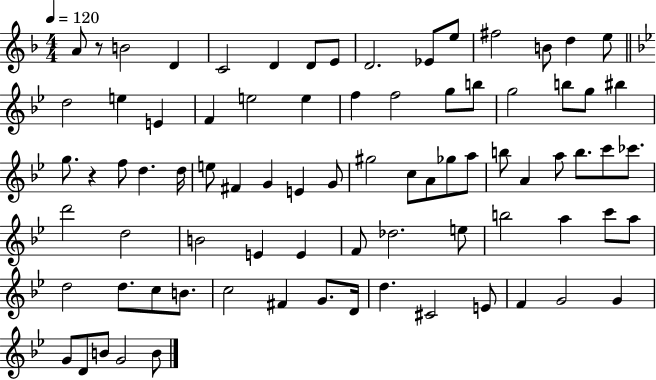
{
  \clef treble
  \numericTimeSignature
  \time 4/4
  \key f \major
  \tempo 4 = 120
  a'8 r8 b'2 d'4 | c'2 d'4 d'8 e'8 | d'2. ees'8 e''8 | fis''2 b'8 d''4 e''8 | \break \bar "||" \break \key g \minor d''2 e''4 e'4 | f'4 e''2 e''4 | f''4 f''2 g''8 b''8 | g''2 b''8 g''8 bis''4 | \break g''8. r4 f''8 d''4. d''16 | e''8 fis'4 g'4 e'4 g'8 | gis''2 c''8 a'8 ges''8 a''8 | b''8 a'4 a''8 b''8. c'''8 ces'''8. | \break d'''2 d''2 | b'2 e'4 e'4 | f'8 des''2. e''8 | b''2 a''4 c'''8 a''8 | \break d''2 d''8. c''8 b'8. | c''2 fis'4 g'8. d'16 | d''4. cis'2 e'8 | f'4 g'2 g'4 | \break g'8 d'8 b'8 g'2 b'8 | \bar "|."
}